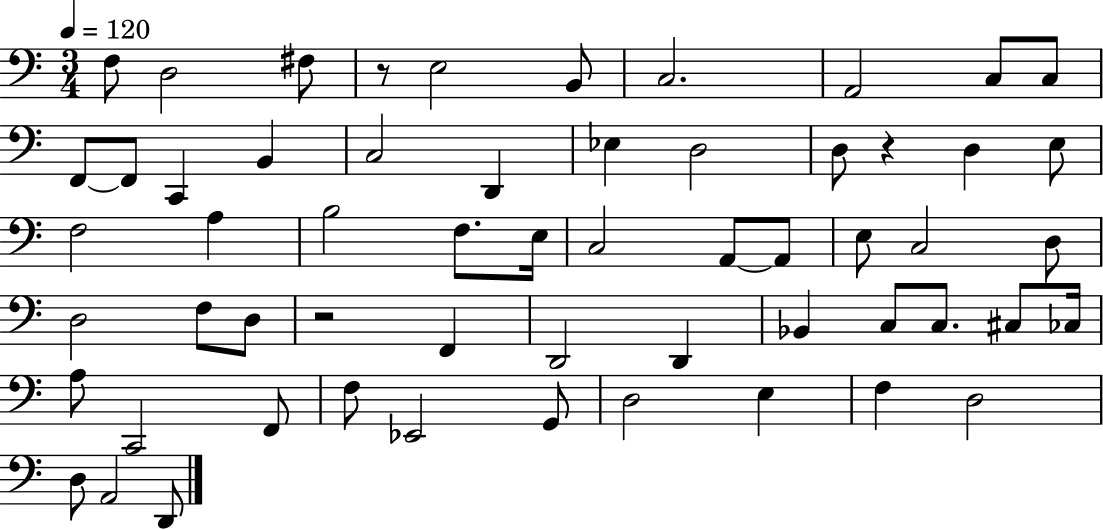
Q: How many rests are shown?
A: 3